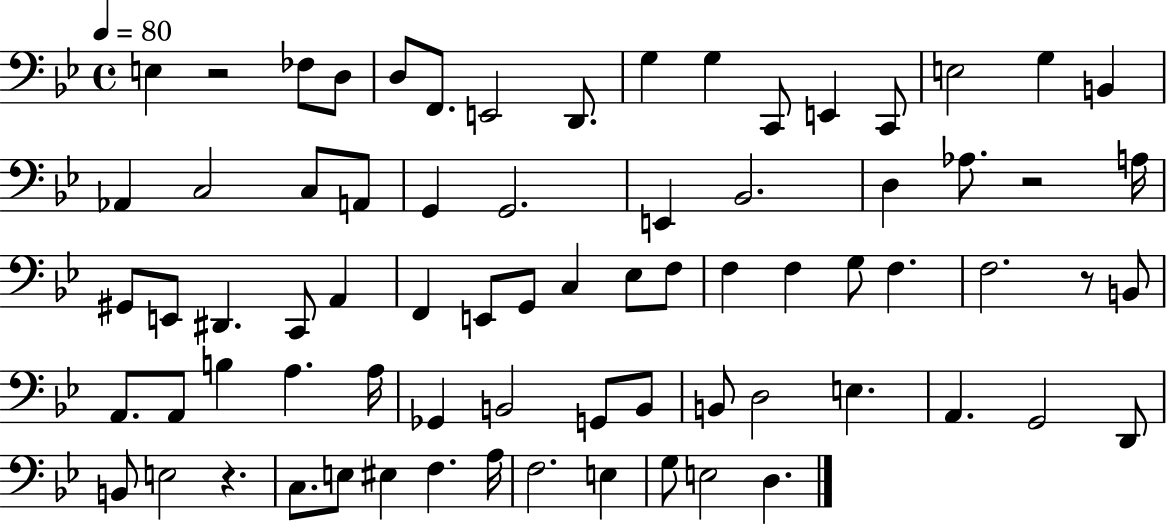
{
  \clef bass
  \time 4/4
  \defaultTimeSignature
  \key bes \major
  \tempo 4 = 80
  e4 r2 fes8 d8 | d8 f,8. e,2 d,8. | g4 g4 c,8 e,4 c,8 | e2 g4 b,4 | \break aes,4 c2 c8 a,8 | g,4 g,2. | e,4 bes,2. | d4 aes8. r2 a16 | \break gis,8 e,8 dis,4. c,8 a,4 | f,4 e,8 g,8 c4 ees8 f8 | f4 f4 g8 f4. | f2. r8 b,8 | \break a,8. a,8 b4 a4. a16 | ges,4 b,2 g,8 b,8 | b,8 d2 e4. | a,4. g,2 d,8 | \break b,8 e2 r4. | c8. e8 eis4 f4. a16 | f2. e4 | g8 e2 d4. | \break \bar "|."
}